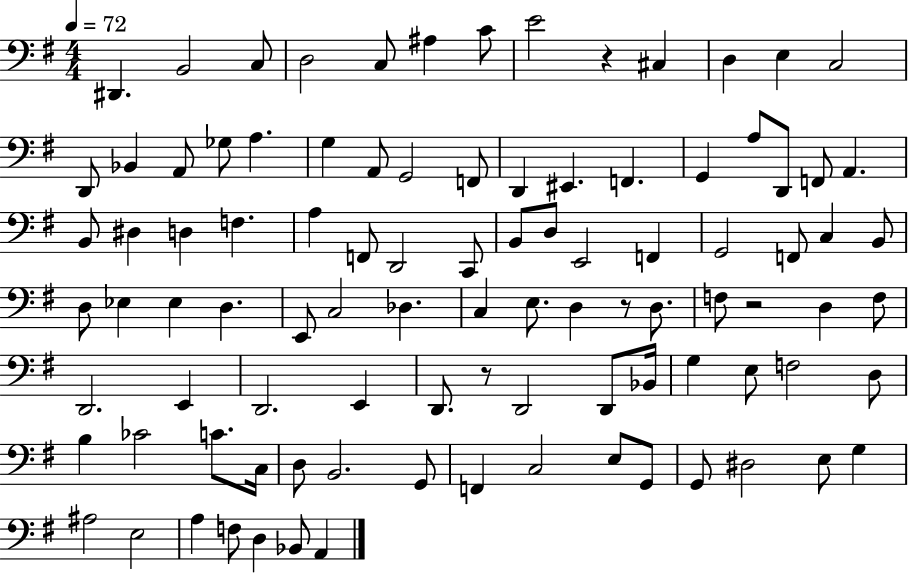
D#2/q. B2/h C3/e D3/h C3/e A#3/q C4/e E4/h R/q C#3/q D3/q E3/q C3/h D2/e Bb2/q A2/e Gb3/e A3/q. G3/q A2/e G2/h F2/e D2/q E#2/q. F2/q. G2/q A3/e D2/e F2/e A2/q. B2/e D#3/q D3/q F3/q. A3/q F2/e D2/h C2/e B2/e D3/e E2/h F2/q G2/h F2/e C3/q B2/e D3/e Eb3/q Eb3/q D3/q. E2/e C3/h Db3/q. C3/q E3/e. D3/q R/e D3/e. F3/e R/h D3/q F3/e D2/h. E2/q D2/h. E2/q D2/e. R/e D2/h D2/e Bb2/s G3/q E3/e F3/h D3/e B3/q Cb4/h C4/e. C3/s D3/e B2/h. G2/e F2/q C3/h E3/e G2/e G2/e D#3/h E3/e G3/q A#3/h E3/h A3/q F3/e D3/q Bb2/e A2/q